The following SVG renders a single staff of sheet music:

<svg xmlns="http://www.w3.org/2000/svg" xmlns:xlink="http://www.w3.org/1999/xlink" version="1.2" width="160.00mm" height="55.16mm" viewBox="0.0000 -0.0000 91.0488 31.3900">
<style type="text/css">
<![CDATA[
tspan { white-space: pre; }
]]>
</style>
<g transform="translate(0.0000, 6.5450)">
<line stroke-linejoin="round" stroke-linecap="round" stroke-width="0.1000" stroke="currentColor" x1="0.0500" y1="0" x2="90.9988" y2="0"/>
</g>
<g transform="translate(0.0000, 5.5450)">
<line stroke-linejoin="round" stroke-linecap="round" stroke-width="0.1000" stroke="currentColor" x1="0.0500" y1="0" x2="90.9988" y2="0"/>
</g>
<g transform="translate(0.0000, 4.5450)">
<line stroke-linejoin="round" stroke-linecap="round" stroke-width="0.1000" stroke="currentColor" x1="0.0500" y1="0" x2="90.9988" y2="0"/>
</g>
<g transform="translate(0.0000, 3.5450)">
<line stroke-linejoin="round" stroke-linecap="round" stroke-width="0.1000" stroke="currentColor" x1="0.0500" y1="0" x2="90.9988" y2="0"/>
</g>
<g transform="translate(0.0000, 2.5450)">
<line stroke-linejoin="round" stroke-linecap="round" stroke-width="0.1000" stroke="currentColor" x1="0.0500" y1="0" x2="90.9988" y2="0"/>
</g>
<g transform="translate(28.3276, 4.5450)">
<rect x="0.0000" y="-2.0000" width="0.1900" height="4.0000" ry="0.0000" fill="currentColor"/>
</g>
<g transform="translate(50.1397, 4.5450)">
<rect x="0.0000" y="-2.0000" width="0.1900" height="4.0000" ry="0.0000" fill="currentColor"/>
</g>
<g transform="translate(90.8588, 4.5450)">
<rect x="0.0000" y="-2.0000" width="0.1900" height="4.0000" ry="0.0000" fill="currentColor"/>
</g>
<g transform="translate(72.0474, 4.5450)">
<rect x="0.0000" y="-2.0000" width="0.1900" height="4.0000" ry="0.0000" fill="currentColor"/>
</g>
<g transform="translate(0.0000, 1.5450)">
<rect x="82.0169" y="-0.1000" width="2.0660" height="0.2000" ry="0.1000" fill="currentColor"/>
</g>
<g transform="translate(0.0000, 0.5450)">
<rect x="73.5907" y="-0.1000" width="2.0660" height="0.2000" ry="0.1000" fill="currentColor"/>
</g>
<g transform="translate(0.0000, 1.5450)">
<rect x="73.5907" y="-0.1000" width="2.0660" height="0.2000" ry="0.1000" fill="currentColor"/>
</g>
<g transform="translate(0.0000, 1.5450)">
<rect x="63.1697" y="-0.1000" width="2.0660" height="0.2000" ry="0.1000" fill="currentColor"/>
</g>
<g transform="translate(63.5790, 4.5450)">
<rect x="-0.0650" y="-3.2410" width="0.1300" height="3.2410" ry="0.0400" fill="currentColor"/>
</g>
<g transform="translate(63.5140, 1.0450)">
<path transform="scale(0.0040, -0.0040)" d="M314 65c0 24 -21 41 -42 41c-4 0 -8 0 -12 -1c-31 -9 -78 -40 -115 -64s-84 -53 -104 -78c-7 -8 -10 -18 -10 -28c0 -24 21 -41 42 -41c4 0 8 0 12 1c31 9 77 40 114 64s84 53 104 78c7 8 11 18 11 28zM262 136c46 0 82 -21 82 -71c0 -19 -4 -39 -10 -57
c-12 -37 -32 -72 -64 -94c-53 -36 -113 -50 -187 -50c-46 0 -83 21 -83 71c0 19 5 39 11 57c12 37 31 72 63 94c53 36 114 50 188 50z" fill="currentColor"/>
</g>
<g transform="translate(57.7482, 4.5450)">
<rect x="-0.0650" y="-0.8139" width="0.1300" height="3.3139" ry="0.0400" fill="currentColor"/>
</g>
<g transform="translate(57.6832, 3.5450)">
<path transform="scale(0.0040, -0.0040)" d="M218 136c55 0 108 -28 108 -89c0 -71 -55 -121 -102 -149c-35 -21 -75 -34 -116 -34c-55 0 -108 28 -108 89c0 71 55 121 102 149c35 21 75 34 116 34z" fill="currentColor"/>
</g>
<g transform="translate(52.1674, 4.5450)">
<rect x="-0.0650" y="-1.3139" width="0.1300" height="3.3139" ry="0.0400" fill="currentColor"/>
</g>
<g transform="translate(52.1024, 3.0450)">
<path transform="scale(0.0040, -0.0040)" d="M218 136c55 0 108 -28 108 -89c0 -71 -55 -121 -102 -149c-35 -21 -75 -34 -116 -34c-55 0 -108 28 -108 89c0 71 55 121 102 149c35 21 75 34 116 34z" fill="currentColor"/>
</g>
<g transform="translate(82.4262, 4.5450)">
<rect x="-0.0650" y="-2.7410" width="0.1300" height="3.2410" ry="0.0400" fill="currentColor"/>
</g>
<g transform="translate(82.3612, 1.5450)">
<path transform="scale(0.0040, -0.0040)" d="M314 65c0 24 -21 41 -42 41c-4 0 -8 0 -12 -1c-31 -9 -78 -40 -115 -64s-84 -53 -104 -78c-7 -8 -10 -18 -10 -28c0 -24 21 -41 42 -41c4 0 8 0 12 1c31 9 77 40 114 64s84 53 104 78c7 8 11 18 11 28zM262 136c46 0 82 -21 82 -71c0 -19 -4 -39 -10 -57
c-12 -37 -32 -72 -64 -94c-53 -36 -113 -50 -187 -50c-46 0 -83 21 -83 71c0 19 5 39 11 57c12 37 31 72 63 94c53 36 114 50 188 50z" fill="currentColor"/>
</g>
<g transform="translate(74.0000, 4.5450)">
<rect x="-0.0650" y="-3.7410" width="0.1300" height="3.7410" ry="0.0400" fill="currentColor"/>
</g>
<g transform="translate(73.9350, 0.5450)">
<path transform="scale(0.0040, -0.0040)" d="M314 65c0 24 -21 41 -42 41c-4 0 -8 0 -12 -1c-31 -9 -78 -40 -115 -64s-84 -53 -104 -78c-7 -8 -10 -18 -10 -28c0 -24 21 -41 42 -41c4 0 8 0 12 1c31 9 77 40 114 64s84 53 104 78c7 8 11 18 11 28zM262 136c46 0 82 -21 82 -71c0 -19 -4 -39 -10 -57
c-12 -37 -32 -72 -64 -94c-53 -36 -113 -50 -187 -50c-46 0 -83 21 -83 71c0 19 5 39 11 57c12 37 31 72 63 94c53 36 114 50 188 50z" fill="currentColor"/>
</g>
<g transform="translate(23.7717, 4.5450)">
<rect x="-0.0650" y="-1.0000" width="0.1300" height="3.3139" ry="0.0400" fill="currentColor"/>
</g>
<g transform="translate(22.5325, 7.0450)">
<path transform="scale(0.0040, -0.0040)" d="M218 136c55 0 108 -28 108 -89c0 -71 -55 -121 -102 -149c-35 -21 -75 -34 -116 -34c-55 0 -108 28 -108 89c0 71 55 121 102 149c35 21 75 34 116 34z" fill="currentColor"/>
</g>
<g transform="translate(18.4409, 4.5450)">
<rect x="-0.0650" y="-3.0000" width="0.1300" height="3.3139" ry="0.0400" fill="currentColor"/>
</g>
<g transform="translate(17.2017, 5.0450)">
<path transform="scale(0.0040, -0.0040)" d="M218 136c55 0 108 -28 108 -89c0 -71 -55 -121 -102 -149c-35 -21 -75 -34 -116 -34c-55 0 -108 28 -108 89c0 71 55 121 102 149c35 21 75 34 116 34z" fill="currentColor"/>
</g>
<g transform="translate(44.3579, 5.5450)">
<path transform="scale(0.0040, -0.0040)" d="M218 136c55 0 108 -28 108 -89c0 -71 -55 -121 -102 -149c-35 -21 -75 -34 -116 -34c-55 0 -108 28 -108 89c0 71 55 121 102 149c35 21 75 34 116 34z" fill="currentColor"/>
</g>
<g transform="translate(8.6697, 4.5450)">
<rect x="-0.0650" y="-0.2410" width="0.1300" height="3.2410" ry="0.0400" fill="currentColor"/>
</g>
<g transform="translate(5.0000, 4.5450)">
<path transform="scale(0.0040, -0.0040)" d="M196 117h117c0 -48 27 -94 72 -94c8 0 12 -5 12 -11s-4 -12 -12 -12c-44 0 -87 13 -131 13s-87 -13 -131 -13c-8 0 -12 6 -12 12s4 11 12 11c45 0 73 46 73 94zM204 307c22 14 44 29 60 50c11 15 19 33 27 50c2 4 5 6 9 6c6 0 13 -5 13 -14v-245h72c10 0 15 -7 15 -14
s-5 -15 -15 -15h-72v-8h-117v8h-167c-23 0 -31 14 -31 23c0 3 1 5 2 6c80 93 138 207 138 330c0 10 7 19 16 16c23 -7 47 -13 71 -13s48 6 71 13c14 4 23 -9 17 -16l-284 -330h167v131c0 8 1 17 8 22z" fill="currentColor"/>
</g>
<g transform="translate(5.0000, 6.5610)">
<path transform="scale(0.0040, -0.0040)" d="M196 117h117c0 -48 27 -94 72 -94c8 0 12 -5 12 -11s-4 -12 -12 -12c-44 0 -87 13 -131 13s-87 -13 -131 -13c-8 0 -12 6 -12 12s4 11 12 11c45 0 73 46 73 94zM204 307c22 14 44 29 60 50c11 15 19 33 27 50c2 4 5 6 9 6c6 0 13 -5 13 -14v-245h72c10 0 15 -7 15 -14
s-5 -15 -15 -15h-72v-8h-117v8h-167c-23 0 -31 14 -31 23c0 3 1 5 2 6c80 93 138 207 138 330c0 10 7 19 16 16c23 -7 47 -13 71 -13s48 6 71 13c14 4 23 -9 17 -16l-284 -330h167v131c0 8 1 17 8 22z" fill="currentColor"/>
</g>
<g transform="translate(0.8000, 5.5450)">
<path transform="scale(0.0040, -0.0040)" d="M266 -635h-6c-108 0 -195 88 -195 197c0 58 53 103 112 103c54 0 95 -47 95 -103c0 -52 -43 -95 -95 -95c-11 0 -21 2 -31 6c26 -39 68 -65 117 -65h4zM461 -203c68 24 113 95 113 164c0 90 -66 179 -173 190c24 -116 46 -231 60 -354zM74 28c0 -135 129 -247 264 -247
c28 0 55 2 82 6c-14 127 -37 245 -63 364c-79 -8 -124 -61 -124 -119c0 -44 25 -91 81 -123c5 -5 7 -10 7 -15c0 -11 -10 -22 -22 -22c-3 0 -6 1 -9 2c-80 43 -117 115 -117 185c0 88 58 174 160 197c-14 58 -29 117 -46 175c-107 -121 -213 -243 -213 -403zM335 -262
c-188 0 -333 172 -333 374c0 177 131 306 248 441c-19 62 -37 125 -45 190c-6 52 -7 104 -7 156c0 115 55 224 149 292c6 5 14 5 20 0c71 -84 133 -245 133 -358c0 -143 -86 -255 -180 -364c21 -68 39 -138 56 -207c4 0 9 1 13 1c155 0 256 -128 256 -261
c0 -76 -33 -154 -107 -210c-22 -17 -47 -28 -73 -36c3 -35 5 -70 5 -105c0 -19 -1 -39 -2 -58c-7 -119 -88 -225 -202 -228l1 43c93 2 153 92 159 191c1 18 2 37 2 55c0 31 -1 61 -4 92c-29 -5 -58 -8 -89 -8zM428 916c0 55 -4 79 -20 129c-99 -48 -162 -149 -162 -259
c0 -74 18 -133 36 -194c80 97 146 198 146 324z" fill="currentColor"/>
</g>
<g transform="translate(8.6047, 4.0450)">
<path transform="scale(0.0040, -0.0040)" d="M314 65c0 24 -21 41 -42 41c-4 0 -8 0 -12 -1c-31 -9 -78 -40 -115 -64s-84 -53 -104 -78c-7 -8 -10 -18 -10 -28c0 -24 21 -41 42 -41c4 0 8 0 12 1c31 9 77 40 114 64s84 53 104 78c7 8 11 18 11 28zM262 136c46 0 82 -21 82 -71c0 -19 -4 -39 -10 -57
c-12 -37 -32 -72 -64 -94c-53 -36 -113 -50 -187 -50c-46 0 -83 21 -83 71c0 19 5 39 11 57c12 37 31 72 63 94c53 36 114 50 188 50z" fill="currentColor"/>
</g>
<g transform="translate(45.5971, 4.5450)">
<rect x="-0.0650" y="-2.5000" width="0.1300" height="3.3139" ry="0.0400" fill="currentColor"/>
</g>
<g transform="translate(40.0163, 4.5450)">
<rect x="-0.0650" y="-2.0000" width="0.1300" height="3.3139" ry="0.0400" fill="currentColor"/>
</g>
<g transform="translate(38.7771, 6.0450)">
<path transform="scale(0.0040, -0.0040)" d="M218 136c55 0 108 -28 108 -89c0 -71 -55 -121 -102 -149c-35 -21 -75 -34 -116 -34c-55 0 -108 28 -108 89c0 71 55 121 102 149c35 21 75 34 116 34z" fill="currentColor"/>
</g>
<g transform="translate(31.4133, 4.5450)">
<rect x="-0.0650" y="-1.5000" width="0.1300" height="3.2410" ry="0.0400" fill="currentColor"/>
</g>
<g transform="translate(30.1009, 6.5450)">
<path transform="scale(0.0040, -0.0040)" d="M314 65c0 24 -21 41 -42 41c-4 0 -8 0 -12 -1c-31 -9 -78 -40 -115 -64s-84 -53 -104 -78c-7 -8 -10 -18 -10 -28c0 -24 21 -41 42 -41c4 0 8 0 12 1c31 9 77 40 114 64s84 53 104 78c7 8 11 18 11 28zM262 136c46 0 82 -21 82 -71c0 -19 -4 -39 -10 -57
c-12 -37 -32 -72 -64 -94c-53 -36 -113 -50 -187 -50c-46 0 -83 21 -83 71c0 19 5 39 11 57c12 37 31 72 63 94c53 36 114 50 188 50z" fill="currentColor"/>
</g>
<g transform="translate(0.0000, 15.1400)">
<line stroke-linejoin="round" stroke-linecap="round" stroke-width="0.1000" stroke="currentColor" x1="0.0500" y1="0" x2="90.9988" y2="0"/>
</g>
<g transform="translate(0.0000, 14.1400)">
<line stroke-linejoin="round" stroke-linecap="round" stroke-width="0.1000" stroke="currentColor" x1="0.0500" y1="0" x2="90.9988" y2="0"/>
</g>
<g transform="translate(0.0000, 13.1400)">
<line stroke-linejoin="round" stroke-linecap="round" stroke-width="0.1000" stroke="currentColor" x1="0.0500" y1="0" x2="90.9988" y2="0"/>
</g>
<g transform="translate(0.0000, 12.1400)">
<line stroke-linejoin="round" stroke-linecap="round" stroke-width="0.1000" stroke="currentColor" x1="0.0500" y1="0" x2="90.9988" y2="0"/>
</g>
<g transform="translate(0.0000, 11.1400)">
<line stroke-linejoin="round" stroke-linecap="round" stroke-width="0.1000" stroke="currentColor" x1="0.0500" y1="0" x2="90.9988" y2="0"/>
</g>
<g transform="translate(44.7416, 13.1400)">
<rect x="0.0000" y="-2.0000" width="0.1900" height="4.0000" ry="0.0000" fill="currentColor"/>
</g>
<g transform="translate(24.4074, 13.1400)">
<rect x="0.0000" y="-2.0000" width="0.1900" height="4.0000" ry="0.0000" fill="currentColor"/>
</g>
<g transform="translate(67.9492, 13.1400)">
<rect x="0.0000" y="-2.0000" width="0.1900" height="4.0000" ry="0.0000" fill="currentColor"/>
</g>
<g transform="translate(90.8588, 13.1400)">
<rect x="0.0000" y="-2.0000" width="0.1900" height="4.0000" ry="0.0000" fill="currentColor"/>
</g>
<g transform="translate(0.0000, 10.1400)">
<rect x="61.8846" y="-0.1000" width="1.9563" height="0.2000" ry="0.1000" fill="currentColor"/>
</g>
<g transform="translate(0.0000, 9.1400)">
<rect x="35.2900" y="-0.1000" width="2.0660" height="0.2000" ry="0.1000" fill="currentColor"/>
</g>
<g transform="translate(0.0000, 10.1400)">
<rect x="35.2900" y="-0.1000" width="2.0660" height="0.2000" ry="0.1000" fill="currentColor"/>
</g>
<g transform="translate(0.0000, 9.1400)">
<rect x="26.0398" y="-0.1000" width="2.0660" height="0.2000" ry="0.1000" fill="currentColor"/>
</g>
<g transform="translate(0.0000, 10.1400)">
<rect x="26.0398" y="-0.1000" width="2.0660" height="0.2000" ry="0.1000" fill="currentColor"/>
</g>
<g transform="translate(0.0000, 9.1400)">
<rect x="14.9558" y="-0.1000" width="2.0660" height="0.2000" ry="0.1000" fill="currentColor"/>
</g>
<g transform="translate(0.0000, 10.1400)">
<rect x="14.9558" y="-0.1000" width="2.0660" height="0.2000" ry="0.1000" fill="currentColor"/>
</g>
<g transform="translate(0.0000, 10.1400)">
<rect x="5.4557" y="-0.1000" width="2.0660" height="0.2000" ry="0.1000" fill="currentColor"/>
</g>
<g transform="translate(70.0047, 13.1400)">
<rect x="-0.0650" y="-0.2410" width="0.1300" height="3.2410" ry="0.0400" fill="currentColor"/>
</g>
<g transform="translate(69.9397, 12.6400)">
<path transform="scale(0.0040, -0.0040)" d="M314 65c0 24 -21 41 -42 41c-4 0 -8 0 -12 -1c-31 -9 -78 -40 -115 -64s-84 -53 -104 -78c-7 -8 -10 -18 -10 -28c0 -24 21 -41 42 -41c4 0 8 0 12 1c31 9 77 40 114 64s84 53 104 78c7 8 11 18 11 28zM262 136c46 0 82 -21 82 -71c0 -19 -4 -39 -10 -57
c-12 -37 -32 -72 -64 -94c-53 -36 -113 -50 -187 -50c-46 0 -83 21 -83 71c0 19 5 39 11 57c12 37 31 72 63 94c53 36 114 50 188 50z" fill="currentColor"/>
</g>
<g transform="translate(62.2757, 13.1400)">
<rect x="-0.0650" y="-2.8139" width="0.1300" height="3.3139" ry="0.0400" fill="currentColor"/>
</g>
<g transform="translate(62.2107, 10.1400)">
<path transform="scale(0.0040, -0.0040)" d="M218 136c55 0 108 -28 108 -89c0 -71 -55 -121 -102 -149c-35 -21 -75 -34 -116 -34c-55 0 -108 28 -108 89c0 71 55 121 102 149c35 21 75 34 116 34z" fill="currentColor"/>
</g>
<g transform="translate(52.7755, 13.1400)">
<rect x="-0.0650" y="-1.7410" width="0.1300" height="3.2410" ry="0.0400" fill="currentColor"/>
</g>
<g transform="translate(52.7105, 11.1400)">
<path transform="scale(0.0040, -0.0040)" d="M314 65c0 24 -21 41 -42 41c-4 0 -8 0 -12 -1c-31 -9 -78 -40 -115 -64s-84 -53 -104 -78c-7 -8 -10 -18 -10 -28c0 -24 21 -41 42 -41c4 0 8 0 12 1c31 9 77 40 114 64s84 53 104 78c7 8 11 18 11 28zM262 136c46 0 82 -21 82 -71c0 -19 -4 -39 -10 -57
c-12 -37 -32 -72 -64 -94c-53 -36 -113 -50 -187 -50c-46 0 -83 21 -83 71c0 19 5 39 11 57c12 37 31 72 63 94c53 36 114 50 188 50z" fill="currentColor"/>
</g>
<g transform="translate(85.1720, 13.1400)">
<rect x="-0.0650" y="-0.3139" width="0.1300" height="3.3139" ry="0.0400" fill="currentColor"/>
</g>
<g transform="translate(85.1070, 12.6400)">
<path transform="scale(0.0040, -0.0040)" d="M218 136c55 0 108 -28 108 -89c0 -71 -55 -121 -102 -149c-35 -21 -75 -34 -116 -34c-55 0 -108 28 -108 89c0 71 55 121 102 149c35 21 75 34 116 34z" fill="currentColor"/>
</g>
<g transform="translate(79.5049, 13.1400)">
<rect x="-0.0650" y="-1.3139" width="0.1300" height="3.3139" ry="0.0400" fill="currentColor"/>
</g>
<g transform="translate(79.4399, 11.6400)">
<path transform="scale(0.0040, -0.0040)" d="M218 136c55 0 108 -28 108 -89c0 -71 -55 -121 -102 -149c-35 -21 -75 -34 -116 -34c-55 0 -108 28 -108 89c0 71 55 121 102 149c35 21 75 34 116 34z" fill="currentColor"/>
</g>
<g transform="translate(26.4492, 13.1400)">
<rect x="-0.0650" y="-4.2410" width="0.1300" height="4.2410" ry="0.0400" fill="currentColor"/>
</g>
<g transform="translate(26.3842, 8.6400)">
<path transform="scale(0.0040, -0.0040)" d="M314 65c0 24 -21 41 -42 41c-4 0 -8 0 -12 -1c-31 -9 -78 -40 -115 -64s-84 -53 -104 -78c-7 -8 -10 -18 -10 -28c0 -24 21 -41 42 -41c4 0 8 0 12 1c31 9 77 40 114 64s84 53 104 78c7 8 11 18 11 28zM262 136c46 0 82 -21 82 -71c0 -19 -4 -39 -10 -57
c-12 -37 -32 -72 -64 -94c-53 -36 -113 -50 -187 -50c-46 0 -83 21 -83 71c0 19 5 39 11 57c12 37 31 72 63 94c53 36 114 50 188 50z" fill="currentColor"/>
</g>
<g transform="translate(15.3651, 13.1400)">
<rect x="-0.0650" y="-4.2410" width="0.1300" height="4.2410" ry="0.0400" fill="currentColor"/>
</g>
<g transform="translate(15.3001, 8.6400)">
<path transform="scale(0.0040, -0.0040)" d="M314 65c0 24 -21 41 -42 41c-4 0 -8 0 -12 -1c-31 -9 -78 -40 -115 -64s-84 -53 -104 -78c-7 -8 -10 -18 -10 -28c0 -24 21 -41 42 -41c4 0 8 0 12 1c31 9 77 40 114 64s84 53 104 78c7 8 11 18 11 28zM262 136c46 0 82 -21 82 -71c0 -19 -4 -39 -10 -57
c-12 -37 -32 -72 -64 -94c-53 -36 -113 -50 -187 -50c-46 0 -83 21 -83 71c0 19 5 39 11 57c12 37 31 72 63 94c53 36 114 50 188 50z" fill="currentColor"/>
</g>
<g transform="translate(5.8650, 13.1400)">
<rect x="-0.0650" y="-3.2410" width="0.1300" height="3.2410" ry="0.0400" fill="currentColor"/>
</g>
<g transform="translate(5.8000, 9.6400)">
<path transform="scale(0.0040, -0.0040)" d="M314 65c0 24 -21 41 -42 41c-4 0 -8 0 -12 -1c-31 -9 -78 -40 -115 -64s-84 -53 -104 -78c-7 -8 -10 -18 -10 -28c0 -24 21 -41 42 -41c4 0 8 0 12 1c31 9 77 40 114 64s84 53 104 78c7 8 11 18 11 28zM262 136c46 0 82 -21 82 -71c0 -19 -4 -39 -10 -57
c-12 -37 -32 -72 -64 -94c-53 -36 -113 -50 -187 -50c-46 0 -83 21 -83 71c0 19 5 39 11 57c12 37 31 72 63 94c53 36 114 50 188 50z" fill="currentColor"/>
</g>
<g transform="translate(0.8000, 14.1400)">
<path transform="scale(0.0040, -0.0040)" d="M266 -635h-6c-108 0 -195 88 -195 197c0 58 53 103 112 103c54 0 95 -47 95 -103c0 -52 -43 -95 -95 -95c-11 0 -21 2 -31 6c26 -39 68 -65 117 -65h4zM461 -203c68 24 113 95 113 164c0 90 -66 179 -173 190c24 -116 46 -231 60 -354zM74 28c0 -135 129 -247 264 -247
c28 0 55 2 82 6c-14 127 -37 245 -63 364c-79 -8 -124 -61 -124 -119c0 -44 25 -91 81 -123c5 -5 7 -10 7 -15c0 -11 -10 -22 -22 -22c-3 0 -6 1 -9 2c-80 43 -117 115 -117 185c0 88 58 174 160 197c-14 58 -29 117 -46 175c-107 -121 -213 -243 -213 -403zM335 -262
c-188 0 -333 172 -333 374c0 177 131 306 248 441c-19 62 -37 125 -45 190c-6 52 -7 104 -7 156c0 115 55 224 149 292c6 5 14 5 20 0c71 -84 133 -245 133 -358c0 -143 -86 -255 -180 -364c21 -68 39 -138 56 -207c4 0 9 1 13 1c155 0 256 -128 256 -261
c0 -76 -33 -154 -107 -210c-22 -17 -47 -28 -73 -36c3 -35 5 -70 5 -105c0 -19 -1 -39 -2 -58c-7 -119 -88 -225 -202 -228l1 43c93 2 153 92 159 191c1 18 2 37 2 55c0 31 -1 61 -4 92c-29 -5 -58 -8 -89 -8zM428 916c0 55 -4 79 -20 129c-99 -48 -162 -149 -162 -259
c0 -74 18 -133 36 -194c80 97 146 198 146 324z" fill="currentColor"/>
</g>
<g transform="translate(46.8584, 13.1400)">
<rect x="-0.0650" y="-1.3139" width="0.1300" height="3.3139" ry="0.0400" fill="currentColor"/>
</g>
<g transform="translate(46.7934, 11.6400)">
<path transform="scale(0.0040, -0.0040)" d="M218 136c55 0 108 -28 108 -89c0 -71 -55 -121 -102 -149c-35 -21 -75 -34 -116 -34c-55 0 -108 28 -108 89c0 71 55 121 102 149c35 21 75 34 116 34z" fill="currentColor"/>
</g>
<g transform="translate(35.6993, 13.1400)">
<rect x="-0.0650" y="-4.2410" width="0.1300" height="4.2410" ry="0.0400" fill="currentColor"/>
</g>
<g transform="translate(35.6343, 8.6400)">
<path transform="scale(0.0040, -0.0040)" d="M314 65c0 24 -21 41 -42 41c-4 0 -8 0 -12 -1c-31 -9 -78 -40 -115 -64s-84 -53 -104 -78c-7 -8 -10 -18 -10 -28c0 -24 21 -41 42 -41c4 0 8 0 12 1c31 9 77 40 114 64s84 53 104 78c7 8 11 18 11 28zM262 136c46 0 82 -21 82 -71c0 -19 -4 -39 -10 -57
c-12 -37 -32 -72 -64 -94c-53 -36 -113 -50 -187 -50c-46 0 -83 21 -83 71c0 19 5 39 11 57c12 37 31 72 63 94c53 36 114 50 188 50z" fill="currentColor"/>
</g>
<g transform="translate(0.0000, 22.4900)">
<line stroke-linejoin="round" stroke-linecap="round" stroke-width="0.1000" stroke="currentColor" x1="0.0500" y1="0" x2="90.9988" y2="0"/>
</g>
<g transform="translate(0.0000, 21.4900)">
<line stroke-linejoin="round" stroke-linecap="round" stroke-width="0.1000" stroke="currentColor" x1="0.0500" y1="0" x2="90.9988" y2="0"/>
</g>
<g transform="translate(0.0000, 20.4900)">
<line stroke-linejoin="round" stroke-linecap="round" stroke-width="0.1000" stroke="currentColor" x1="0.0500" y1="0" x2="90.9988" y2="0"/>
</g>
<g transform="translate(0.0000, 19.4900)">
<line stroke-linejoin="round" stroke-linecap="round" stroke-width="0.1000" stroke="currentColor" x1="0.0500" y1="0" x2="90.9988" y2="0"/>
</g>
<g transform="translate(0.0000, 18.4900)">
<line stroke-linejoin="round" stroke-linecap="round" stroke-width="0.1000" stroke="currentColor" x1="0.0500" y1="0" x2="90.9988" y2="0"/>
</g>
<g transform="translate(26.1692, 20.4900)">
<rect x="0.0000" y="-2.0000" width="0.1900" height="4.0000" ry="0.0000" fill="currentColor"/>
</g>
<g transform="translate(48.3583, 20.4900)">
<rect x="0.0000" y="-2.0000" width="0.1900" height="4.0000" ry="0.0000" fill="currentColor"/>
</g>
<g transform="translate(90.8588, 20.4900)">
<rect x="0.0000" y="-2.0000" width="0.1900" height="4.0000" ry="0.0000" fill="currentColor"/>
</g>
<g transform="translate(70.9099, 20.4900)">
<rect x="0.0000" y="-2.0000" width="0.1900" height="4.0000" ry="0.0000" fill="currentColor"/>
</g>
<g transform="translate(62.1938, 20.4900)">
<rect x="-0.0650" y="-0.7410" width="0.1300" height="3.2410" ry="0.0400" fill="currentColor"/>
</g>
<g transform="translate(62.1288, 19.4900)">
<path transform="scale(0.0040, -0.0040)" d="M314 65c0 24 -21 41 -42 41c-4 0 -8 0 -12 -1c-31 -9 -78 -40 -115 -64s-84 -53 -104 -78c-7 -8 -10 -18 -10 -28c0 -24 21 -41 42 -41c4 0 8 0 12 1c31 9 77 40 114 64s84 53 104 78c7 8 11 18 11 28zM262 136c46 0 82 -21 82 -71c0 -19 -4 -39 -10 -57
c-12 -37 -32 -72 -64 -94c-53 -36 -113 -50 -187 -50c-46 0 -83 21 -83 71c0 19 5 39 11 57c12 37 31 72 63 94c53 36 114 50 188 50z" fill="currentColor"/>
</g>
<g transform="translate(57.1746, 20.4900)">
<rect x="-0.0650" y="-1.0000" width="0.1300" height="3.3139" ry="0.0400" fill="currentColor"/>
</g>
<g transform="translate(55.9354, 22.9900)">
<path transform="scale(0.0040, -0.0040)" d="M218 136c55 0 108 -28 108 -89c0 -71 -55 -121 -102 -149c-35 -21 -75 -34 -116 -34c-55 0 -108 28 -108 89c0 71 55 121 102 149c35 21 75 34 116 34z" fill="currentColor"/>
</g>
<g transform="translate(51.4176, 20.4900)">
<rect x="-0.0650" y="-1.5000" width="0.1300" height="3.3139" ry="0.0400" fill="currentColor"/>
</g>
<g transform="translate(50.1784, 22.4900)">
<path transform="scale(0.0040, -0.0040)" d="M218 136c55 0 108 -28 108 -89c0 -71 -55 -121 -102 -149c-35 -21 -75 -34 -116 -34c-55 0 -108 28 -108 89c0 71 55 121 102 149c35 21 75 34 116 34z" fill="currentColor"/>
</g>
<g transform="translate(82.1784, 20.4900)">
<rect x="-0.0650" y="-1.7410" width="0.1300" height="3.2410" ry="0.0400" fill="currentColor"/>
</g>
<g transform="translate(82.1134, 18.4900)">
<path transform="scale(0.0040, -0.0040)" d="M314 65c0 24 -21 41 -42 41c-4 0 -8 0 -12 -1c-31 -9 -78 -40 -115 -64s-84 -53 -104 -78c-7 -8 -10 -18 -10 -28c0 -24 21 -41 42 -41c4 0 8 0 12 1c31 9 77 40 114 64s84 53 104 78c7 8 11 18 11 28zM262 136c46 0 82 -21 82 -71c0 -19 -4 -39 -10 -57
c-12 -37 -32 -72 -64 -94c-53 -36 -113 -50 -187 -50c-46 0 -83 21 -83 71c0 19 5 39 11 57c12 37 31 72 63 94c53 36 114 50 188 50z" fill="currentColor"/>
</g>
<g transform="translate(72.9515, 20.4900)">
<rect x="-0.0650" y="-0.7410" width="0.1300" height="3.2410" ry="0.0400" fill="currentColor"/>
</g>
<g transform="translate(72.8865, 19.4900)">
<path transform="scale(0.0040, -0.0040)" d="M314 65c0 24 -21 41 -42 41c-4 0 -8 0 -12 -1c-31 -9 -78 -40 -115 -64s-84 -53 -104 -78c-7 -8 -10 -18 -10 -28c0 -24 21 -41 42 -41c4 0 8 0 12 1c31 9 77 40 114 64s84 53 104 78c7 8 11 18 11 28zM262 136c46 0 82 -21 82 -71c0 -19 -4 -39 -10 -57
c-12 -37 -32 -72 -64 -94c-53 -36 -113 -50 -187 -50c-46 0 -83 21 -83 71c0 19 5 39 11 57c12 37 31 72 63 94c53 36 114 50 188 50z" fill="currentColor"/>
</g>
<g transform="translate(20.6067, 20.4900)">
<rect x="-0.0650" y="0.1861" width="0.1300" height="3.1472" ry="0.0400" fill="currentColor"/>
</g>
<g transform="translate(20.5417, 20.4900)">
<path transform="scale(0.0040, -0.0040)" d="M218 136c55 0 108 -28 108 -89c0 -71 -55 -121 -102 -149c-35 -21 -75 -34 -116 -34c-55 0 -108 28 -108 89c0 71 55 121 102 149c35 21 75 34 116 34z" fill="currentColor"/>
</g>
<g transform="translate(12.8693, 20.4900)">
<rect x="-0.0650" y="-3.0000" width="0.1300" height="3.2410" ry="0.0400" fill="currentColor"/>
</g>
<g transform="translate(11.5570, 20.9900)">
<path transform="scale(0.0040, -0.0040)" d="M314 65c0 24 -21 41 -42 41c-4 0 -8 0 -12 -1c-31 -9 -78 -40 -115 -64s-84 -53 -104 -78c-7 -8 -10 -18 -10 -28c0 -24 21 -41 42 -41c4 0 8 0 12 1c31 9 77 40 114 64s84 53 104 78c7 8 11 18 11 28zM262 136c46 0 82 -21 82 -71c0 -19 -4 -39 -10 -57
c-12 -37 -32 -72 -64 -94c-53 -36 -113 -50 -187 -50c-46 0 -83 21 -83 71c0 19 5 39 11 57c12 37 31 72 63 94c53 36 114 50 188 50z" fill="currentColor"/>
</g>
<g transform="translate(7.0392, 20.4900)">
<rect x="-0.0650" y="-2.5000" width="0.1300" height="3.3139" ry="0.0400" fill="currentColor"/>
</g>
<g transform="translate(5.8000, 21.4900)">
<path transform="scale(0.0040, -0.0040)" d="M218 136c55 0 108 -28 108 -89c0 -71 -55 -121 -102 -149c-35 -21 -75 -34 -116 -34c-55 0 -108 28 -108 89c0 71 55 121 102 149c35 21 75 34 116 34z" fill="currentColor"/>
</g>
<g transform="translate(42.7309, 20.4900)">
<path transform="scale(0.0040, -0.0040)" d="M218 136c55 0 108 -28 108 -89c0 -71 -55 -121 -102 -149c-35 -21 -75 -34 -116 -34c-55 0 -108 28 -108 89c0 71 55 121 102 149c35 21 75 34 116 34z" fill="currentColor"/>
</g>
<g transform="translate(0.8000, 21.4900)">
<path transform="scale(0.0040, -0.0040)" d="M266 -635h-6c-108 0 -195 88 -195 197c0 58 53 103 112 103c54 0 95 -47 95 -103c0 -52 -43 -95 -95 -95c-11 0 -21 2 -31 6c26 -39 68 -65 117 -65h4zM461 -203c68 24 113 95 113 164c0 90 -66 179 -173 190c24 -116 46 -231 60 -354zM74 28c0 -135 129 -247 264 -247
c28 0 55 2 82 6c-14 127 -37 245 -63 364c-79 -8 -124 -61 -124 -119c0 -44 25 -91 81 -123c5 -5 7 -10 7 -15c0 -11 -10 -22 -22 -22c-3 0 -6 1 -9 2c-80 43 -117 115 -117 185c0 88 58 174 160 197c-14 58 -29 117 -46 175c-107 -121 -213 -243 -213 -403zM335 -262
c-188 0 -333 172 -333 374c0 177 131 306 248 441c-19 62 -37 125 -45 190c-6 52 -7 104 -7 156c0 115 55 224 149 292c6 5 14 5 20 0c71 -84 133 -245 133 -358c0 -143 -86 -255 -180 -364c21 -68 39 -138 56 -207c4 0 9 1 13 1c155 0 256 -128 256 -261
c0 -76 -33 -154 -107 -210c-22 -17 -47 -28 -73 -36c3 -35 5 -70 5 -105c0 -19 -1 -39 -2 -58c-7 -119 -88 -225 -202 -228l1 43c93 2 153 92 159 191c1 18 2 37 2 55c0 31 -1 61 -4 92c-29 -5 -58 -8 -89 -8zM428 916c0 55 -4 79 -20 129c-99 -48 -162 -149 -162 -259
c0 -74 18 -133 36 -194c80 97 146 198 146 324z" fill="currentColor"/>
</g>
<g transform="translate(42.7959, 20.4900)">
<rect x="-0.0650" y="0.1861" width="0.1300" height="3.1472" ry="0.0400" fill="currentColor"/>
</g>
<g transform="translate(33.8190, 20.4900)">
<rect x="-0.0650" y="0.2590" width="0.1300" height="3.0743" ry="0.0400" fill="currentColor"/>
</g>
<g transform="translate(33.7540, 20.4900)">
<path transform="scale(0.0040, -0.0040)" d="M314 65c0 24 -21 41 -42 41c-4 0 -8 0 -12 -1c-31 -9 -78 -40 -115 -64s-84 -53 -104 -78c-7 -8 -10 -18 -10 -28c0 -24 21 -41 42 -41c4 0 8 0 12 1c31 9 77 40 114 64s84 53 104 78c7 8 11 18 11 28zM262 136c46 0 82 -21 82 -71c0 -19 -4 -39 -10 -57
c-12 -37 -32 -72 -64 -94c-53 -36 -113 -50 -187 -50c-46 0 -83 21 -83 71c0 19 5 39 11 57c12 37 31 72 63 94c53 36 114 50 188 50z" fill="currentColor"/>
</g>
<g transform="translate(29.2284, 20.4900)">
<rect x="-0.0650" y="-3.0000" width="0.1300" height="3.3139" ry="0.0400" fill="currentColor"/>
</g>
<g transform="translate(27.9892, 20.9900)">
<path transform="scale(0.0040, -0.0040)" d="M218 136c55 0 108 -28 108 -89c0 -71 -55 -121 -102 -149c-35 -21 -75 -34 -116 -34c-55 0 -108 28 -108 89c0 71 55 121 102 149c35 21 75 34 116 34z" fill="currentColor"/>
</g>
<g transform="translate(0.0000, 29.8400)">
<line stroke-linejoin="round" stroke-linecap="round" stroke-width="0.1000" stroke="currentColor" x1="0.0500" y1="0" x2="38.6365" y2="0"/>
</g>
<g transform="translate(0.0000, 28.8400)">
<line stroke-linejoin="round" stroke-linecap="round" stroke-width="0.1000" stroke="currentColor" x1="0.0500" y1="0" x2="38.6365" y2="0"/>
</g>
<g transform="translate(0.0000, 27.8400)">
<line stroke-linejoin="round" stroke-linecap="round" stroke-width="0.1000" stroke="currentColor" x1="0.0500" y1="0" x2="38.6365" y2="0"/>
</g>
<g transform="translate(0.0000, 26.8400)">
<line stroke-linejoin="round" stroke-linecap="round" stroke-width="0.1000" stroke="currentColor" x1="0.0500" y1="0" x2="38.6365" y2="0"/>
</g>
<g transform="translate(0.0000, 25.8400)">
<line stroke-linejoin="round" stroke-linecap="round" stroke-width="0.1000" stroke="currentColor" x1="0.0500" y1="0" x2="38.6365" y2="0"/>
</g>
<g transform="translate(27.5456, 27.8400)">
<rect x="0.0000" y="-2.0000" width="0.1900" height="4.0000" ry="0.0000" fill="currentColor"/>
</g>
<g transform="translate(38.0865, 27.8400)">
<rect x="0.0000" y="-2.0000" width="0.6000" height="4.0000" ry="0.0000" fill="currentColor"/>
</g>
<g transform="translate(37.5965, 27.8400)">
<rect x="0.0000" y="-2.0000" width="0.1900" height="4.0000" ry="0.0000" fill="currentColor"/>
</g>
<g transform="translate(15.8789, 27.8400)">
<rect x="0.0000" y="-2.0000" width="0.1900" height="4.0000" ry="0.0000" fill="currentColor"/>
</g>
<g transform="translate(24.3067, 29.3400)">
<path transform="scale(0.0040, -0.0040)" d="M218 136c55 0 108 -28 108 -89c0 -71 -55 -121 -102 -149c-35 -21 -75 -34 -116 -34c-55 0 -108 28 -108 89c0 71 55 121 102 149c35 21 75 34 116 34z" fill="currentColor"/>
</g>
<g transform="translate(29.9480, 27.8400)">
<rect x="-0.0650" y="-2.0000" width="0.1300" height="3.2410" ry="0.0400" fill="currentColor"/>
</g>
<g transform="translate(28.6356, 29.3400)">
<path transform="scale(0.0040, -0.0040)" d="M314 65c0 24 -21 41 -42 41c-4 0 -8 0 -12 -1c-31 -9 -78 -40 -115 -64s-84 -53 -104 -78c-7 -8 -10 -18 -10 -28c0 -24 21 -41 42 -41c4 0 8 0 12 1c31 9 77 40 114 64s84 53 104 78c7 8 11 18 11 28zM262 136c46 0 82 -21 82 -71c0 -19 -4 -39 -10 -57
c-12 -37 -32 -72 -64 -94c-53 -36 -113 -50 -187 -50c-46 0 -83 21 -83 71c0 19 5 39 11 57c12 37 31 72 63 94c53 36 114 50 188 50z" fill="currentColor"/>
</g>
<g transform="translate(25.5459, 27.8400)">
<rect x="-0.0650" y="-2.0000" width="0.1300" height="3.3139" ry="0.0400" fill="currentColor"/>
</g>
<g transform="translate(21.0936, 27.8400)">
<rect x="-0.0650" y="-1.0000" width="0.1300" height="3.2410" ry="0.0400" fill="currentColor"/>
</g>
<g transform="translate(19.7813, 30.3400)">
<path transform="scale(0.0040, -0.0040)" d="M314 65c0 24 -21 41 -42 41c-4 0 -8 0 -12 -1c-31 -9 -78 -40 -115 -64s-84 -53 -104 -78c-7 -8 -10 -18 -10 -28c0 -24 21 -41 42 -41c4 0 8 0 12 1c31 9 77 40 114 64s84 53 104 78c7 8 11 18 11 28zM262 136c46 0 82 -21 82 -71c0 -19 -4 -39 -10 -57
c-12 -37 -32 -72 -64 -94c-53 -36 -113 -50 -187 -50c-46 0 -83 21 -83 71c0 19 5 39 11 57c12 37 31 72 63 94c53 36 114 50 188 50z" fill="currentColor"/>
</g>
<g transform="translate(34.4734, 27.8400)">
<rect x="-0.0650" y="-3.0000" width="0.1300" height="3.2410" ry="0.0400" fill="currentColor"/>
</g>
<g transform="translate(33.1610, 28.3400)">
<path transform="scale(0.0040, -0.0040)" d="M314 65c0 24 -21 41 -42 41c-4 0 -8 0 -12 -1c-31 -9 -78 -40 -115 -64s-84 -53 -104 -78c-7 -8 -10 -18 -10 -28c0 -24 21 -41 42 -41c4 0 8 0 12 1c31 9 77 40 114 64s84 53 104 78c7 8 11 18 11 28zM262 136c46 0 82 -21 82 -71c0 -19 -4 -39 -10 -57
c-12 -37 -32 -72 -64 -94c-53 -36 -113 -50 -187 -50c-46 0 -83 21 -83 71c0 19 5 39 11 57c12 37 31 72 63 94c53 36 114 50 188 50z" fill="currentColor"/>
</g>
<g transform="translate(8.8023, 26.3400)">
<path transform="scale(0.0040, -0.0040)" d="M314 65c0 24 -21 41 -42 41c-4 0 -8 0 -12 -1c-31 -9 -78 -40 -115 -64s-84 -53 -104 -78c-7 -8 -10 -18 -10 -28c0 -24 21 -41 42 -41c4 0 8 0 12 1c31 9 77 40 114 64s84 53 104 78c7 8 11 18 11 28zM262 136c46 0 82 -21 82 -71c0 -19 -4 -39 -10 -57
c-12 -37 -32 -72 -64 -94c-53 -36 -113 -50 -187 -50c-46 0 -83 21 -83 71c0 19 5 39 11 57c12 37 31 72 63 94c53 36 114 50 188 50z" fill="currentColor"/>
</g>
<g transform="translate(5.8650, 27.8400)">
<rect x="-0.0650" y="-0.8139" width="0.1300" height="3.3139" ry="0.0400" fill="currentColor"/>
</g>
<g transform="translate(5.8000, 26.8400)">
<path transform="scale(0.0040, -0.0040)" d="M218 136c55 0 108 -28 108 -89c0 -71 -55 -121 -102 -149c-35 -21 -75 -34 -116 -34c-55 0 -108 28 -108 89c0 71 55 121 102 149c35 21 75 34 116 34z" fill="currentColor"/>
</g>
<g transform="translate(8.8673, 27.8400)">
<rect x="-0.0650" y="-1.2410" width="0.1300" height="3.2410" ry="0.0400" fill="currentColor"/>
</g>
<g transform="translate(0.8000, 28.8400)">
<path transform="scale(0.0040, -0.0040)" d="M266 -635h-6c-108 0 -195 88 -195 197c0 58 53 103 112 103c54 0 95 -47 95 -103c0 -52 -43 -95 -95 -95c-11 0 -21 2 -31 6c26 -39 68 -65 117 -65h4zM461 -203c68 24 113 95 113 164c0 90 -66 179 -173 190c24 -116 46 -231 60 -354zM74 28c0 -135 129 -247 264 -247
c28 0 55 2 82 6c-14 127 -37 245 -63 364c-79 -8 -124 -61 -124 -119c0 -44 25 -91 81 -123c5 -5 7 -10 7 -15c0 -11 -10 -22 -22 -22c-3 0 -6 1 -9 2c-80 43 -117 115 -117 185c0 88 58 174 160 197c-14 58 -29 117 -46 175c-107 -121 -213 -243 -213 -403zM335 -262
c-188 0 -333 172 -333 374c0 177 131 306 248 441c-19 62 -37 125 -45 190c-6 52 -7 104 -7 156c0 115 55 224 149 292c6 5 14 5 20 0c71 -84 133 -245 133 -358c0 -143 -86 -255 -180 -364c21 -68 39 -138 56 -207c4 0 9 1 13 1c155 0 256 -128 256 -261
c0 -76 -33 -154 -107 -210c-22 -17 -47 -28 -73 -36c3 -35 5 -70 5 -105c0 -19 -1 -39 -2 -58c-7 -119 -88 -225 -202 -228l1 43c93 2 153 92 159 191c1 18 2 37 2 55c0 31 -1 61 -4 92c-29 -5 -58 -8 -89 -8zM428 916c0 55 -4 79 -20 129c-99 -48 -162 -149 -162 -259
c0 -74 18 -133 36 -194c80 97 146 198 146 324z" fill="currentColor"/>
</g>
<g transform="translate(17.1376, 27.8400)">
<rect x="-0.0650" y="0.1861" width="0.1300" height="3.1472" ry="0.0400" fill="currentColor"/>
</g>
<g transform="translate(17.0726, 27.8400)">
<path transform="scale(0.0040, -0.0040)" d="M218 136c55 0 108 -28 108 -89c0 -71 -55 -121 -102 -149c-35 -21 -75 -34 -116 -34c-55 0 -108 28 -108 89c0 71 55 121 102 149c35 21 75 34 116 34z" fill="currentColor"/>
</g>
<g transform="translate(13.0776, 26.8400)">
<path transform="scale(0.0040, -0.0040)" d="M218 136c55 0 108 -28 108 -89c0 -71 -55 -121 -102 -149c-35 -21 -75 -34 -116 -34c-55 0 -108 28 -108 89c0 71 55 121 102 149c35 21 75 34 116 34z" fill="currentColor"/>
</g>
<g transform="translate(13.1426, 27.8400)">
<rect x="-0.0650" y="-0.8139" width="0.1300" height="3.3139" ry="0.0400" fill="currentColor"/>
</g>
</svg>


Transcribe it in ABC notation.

X:1
T:
M:4/4
L:1/8
K:C
c4 A2 D2 | E4 F2 G2 | e2 d2 b4 | c'4 a4 |
b4 d'4 | d'4 d'4 | e2 f4 a2 | c4 e2 c2 |
G2 A4 B2 | A2 B4 B2 | E2 D2 d4 | d4 f4 |
d2 e4 d2 | B2 D4 F2 | F4 A4 |]